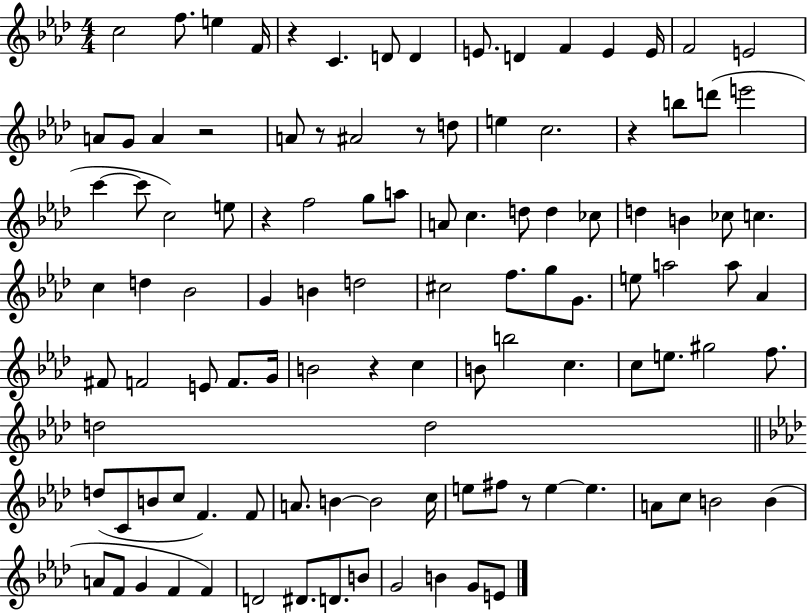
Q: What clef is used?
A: treble